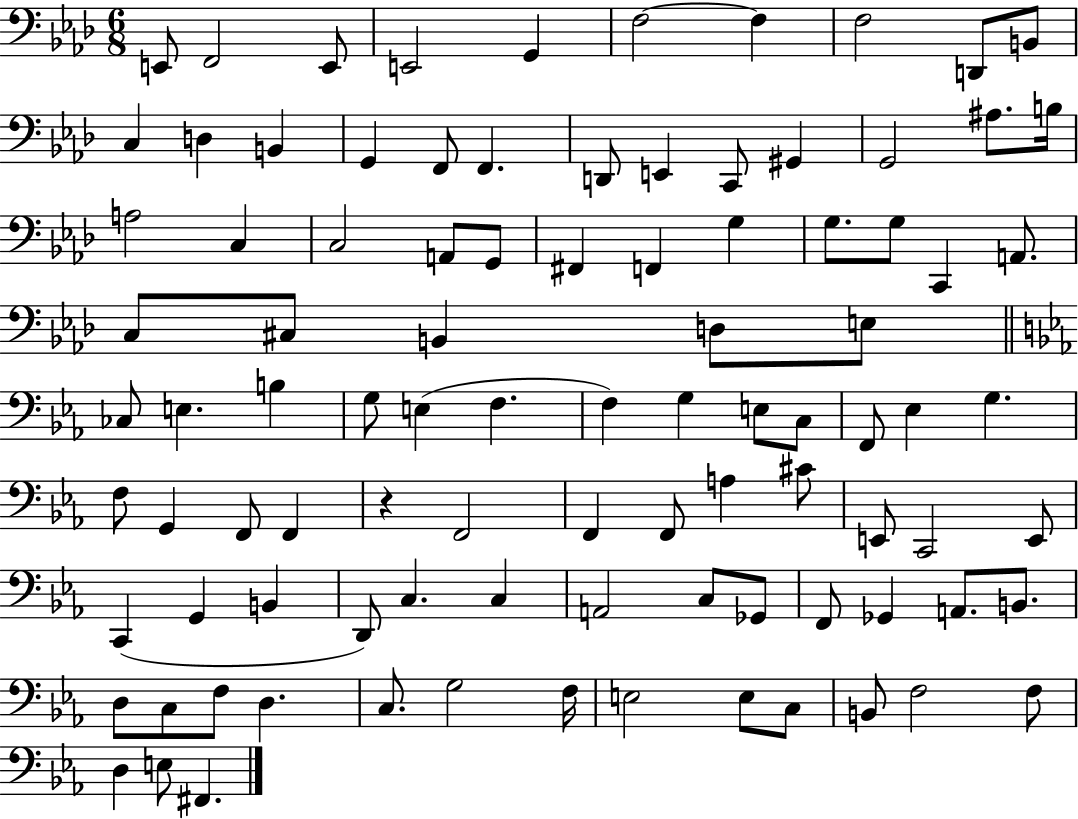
{
  \clef bass
  \numericTimeSignature
  \time 6/8
  \key aes \major
  e,8 f,2 e,8 | e,2 g,4 | f2~ f4 | f2 d,8 b,8 | \break c4 d4 b,4 | g,4 f,8 f,4. | d,8 e,4 c,8 gis,4 | g,2 ais8. b16 | \break a2 c4 | c2 a,8 g,8 | fis,4 f,4 g4 | g8. g8 c,4 a,8. | \break c8 cis8 b,4 d8 e8 | \bar "||" \break \key ees \major ces8 e4. b4 | g8 e4( f4. | f4) g4 e8 c8 | f,8 ees4 g4. | \break f8 g,4 f,8 f,4 | r4 f,2 | f,4 f,8 a4 cis'8 | e,8 c,2 e,8 | \break c,4( g,4 b,4 | d,8) c4. c4 | a,2 c8 ges,8 | f,8 ges,4 a,8. b,8. | \break d8 c8 f8 d4. | c8. g2 f16 | e2 e8 c8 | b,8 f2 f8 | \break d4 e8 fis,4. | \bar "|."
}